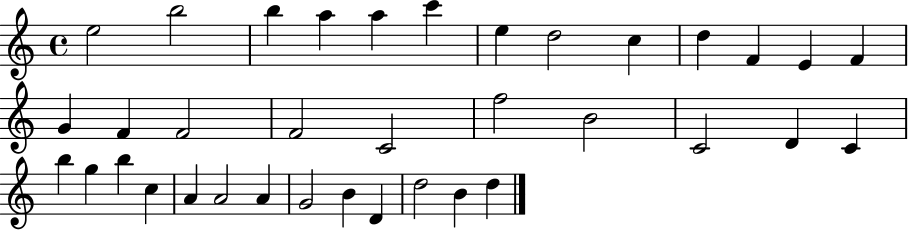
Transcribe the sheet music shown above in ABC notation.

X:1
T:
M:C
L:1/8
K:C
e4 b4 | b2 a2 a2 c'2 | e2 d4 c2 | d2 F2 E2 F2 |
G2 F2 F4 | F4 C4 | f4 B4 | C4 D2 C2 |
b2 g2 b2 c2 | A2 A4 A2 | G4 B2 D2 | d4 B2 d2 |]